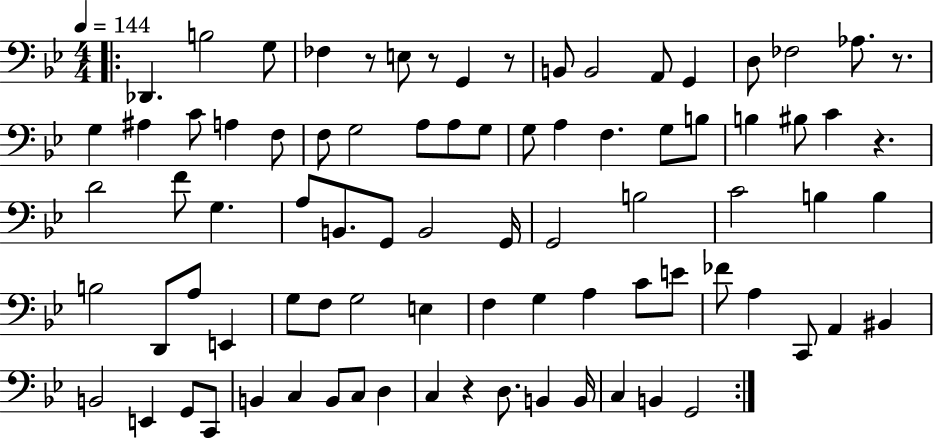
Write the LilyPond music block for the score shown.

{
  \clef bass
  \numericTimeSignature
  \time 4/4
  \key bes \major
  \tempo 4 = 144
  \repeat volta 2 { \bar ".|:" des,4. b2 g8 | fes4 r8 e8 r8 g,4 r8 | b,8 b,2 a,8 g,4 | d8 fes2 aes8. r8. | \break g4 ais4 c'8 a4 f8 | f8 g2 a8 a8 g8 | g8 a4 f4. g8 b8 | b4 bis8 c'4 r4. | \break d'2 f'8 g4. | a8 b,8. g,8 b,2 g,16 | g,2 b2 | c'2 b4 b4 | \break b2 d,8 a8 e,4 | g8 f8 g2 e4 | f4 g4 a4 c'8 e'8 | fes'8 a4 c,8 a,4 bis,4 | \break b,2 e,4 g,8 c,8 | b,4 c4 b,8 c8 d4 | c4 r4 d8. b,4 b,16 | c4 b,4 g,2 | \break }
}